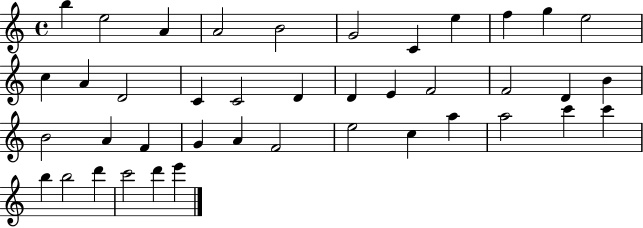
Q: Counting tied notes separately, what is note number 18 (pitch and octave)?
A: D4